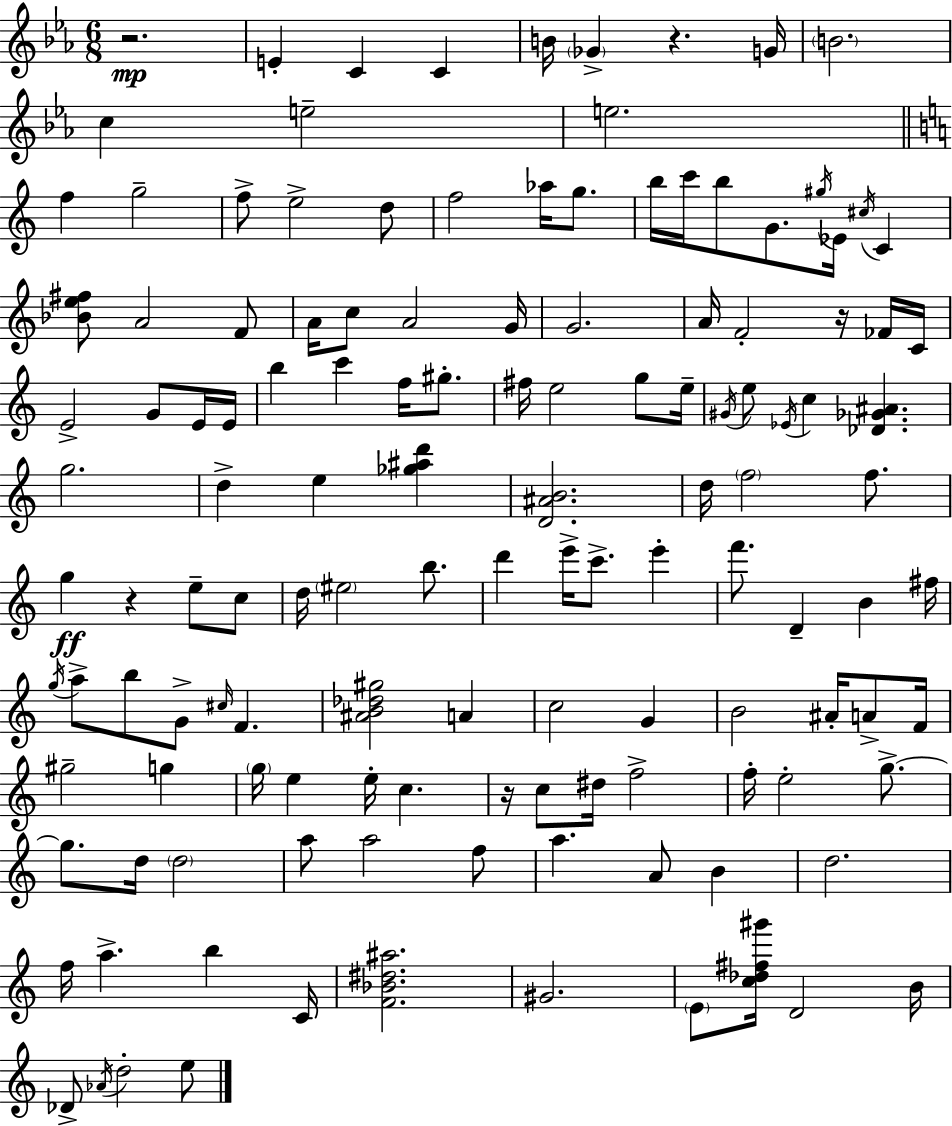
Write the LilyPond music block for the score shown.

{
  \clef treble
  \numericTimeSignature
  \time 6/8
  \key ees \major
  r2.\mp | e'4-. c'4 c'4 | b'16 \parenthesize ges'4-> r4. g'16 | \parenthesize b'2. | \break c''4 e''2-- | e''2. | \bar "||" \break \key c \major f''4 g''2-- | f''8-> e''2-> d''8 | f''2 aes''16 g''8. | b''16 c'''16 b''8 g'8. \acciaccatura { gis''16 } ees'16 \acciaccatura { cis''16 } c'4 | \break <bes' e'' fis''>8 a'2 f'8 | a'16 c''8 a'2 g'16 | g'2. | a'16 f'2-. r16 fes'16 c'16 | \break e'2-> g'8 e'16 e'16 | b''4 c'''4 f''16 gis''8.-. | fis''16 e''2 g''8 e''16-- | \acciaccatura { gis'16 } e''8 \acciaccatura { ees'16 } c''4 <des' ges' ais'>4. | \break g''2. | d''4-> e''4 <ges'' ais'' d'''>4 | <d' ais' b'>2. | d''16 \parenthesize f''2 f''8. | \break g''4\ff r4 e''8-- c''8 | d''16 \parenthesize eis''2 b''8. | d'''4 e'''16-> c'''8.-> e'''4-. | f'''8. d'4-- b'4 fis''16 | \break \acciaccatura { g''16 } a''8-> b''8 g'8-> \grace { cis''16 } f'4. | <ais' b' des'' gis''>2 a'4 | c''2 g'4 | b'2 ais'16-. a'8-> f'16 | \break gis''2-- g''4 | \parenthesize g''16 e''4 e''16-. c''4. | r16 c''8 dis''16 f''2-> | f''16-. e''2-. g''8.->~ | \break g''8. d''16 \parenthesize d''2 | a''8 a''2 f''8 | a''4. a'8 b'4 | d''2. | \break f''16 a''4.-> b''4 c'16 | <f' bes' dis'' ais''>2. | gis'2. | \parenthesize e'8 <c'' des'' fis'' gis'''>16 d'2 b'16 | \break des'8-> \acciaccatura { aes'16 } d''2-. e''8 | \bar "|."
}